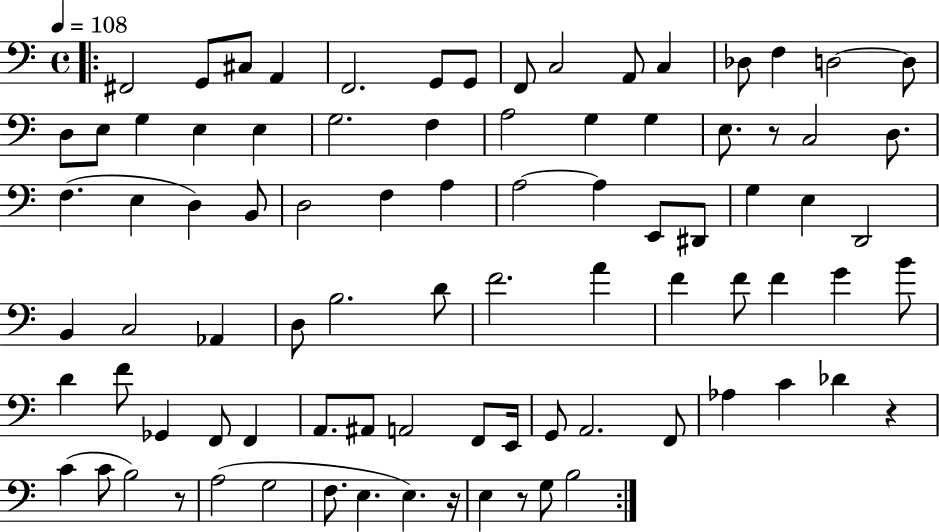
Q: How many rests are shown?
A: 5